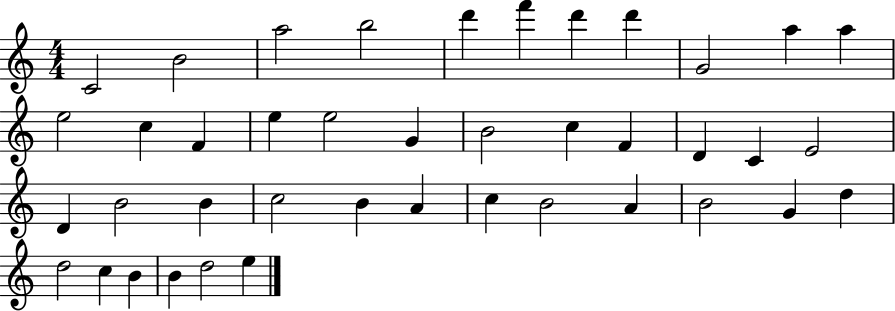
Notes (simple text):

C4/h B4/h A5/h B5/h D6/q F6/q D6/q D6/q G4/h A5/q A5/q E5/h C5/q F4/q E5/q E5/h G4/q B4/h C5/q F4/q D4/q C4/q E4/h D4/q B4/h B4/q C5/h B4/q A4/q C5/q B4/h A4/q B4/h G4/q D5/q D5/h C5/q B4/q B4/q D5/h E5/q